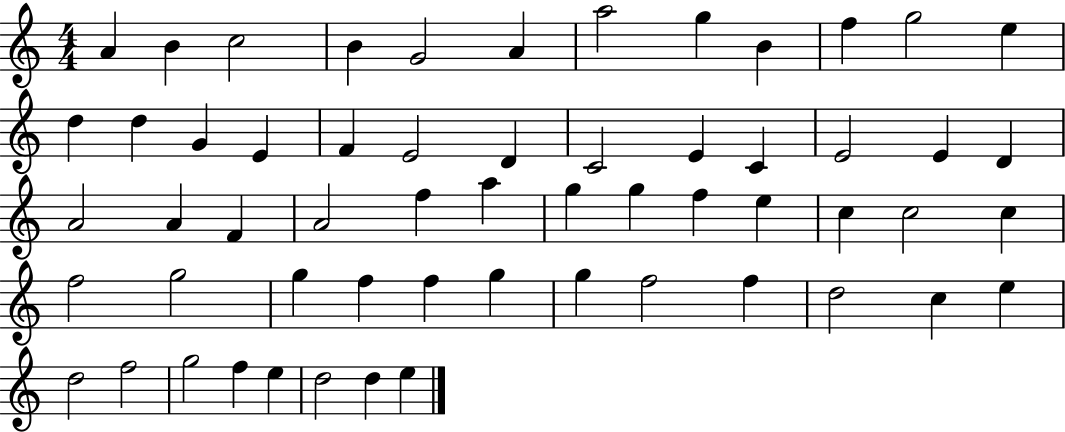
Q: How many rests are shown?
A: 0